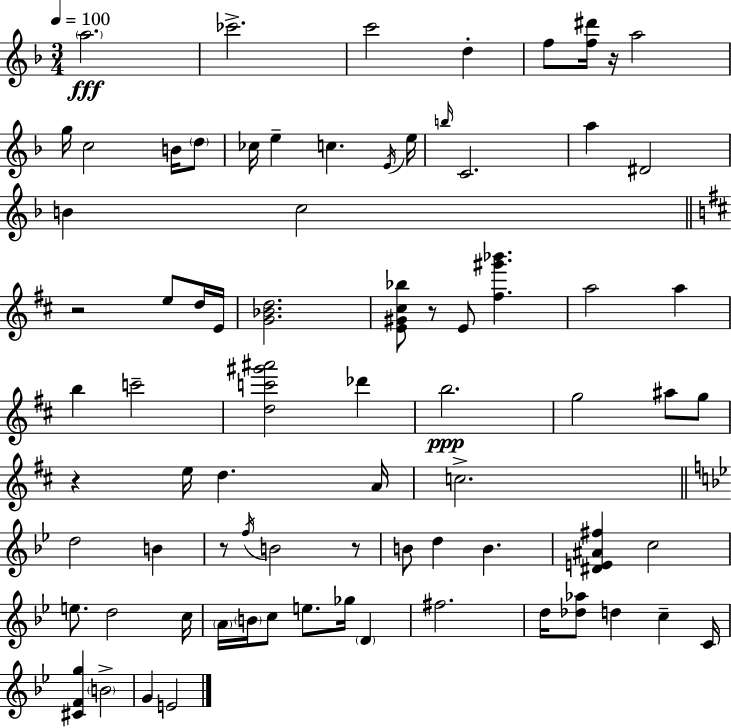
{
  \clef treble
  \numericTimeSignature
  \time 3/4
  \key d \minor
  \tempo 4 = 100
  \parenthesize a''2.\fff | ces'''2.-> | c'''2 d''4-. | f''8 <f'' dis'''>16 r16 a''2 | \break g''16 c''2 b'16 \parenthesize d''8 | ces''16 e''4-- c''4. \acciaccatura { e'16 } e''16 | \grace { b''16 } c'2. | a''4 dis'2 | \break b'4 c''2 | \bar "||" \break \key d \major r2 e''8 d''16 e'16 | <g' bes' d''>2. | <e' gis' cis'' bes''>8 r8 e'8 <fis'' gis''' bes'''>4. | a''2 a''4 | \break b''4 c'''2-- | <d'' c''' gis''' ais'''>2 des'''4 | b''2.\ppp | g''2 ais''8 g''8 | \break r4 e''16 d''4. a'16 | c''2.-> | \bar "||" \break \key bes \major d''2 b'4 | r8 \acciaccatura { f''16 } b'2 r8 | b'8 d''4 b'4. | <dis' e' ais' fis''>4 c''2 | \break e''8. d''2 c''16 | \parenthesize a'16 \parenthesize b'16 c''8 e''8. ges''16 \parenthesize d'4 | fis''2. | d''16 <des'' aes''>8 d''4 c''4-- c'16 | \break <cis' f' g''>4 \parenthesize b'2-> | g'4 e'2 | \bar "|."
}